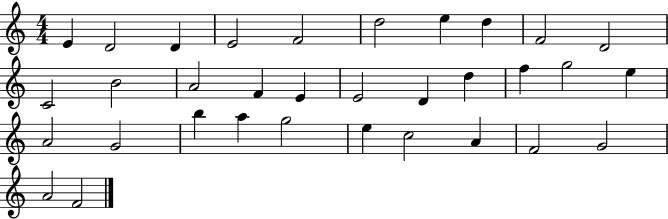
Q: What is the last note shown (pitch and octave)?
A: F4